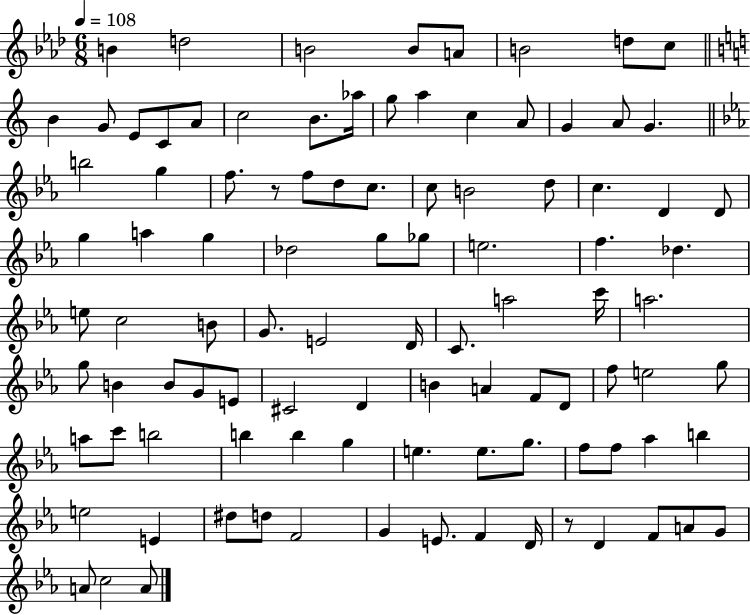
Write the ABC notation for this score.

X:1
T:
M:6/8
L:1/8
Q:1/4=108
K:Ab
=B2 =d4 | =B4 =B =A | =B4 =d c ||
K:Am
B2 G E C A | c4 B3/2 _a/2 | g a2 c2 A | G2 A G3 ||
K:Eb
=b4 g2 | f3/2 z f d c3/2 | c =B4 d | c3 D2 D |
g2 =a2 g2 | _d4 g _g | =e6 | f3 _d3 |
=e c4 =B | G3/2 =E4 D/2 | C3/2 =a4 c'/2 | =a6 |
g =B2 =B G =E | ^C4 D2 | =B2 =A2 F D | f =e4 g |
=a c' =b4 | =b2 =b2 g2 | =e3 =e3/2 g3/2 | f f a2 =b2 |
=e4 =E2 | ^d =d F4 | G2 =E3/2 F2 D/2 | z D2 F =A G |
=A c4 =A |]